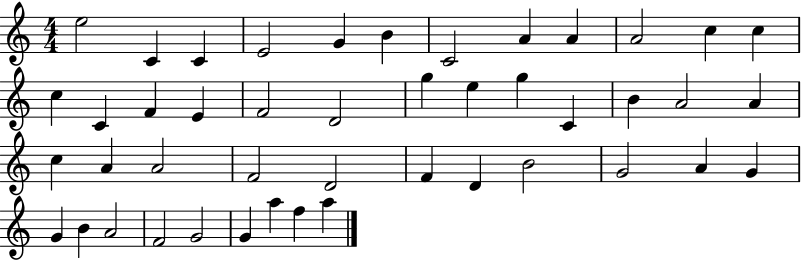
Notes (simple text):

E5/h C4/q C4/q E4/h G4/q B4/q C4/h A4/q A4/q A4/h C5/q C5/q C5/q C4/q F4/q E4/q F4/h D4/h G5/q E5/q G5/q C4/q B4/q A4/h A4/q C5/q A4/q A4/h F4/h D4/h F4/q D4/q B4/h G4/h A4/q G4/q G4/q B4/q A4/h F4/h G4/h G4/q A5/q F5/q A5/q